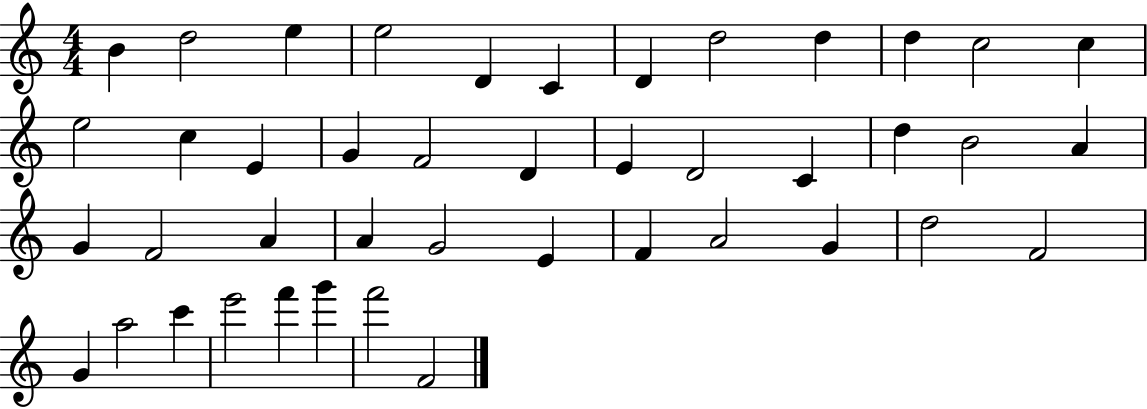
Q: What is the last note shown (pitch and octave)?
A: F4